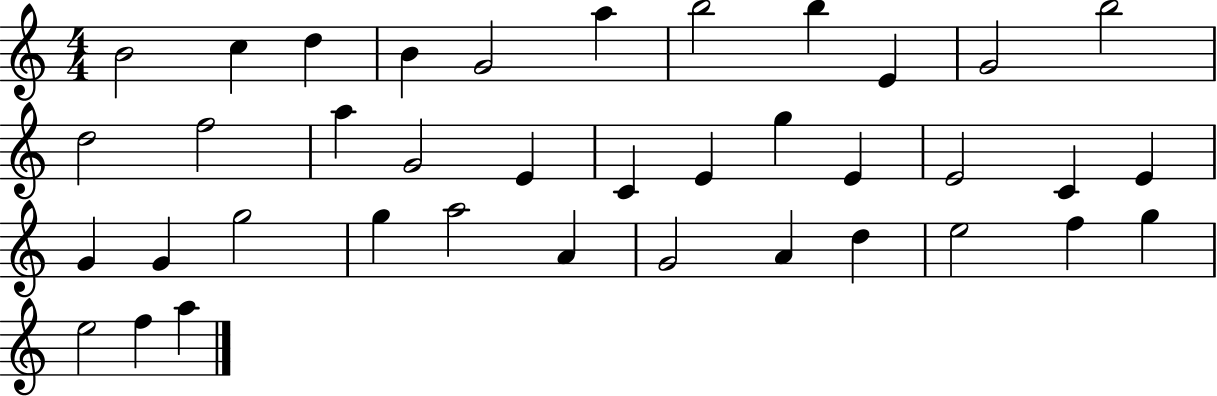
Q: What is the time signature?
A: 4/4